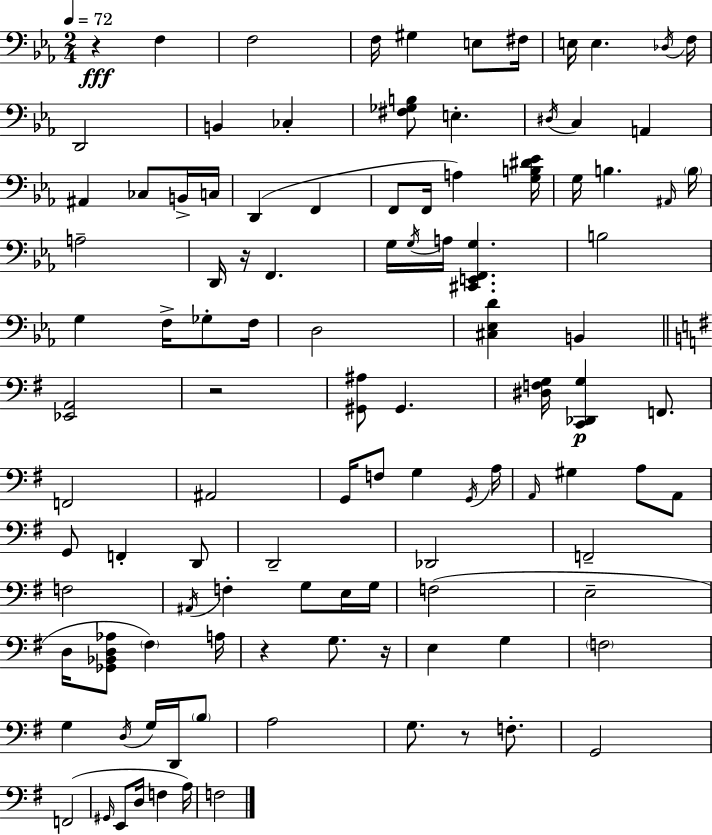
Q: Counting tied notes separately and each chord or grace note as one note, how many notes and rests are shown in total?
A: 108